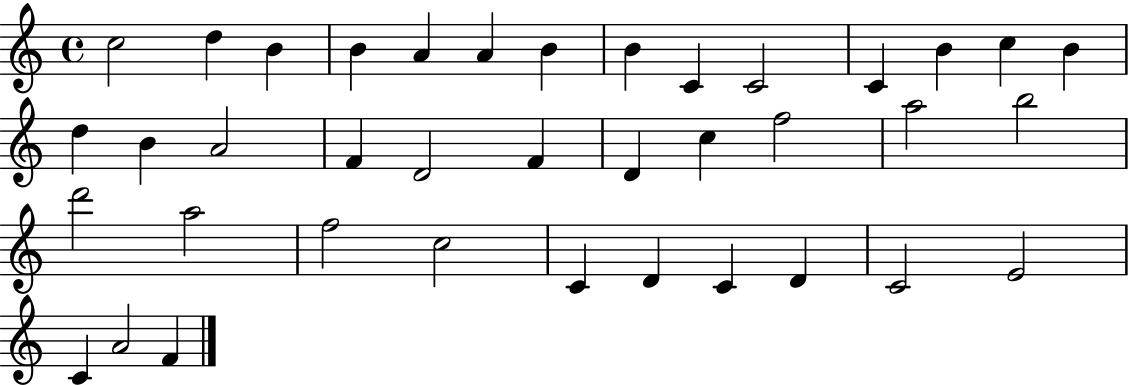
X:1
T:
M:C
L:1/8
K:C
c4 d2 B2 | B2 A2 A2 B2 | B2 C2 C4 | C2 B2 c2 B2 |
d2 B2 A4 | F2 D4 F2 | D2 c2 f4 | a4 b4 |
d'4 a4 | f4 c4 | C2 D2 C2 D2 | C4 E4 |
C2 A4 F2 |]